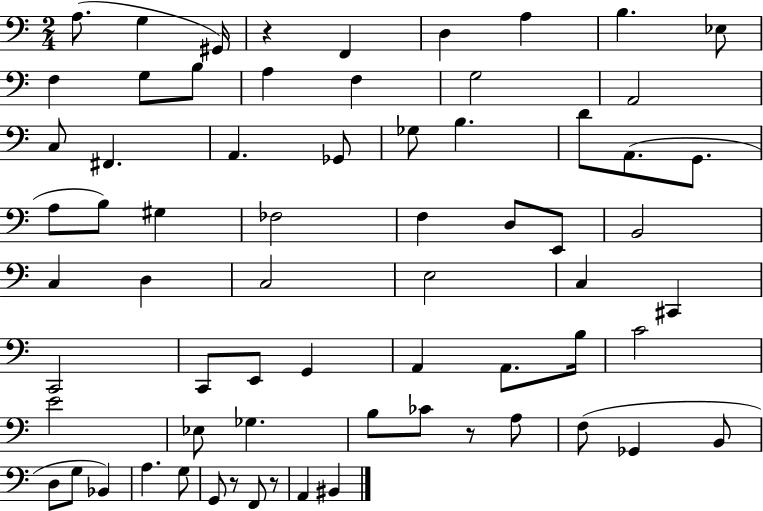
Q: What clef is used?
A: bass